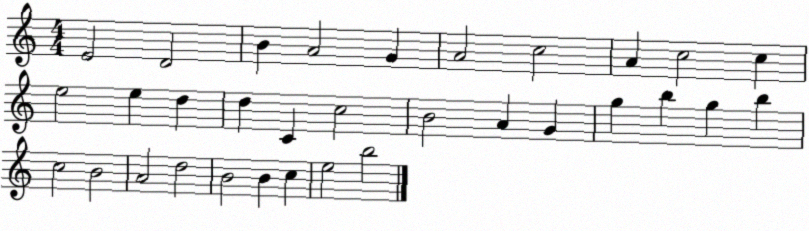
X:1
T:
M:4/4
L:1/8
K:C
E4 D4 | B2 A4 G2 | A4 c4 | A2 c4 c2 |
e4 e2 d2 | d2 C2 c4 | B4 A2 G2 | g2 b2 g2 b2 |
c4 B4 | A4 d4 | B4 B2 c2 | e4 b4 |]